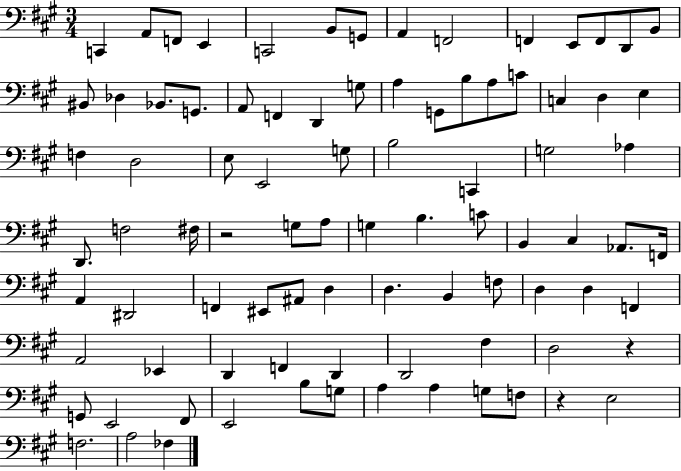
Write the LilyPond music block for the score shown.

{
  \clef bass
  \numericTimeSignature
  \time 3/4
  \key a \major
  c,4 a,8 f,8 e,4 | c,2 b,8 g,8 | a,4 f,2 | f,4 e,8 f,8 d,8 b,8 | \break bis,8 des4 bes,8. g,8. | a,8 f,4 d,4 g8 | a4 g,8 b8 a8 c'8 | c4 d4 e4 | \break f4 d2 | e8 e,2 g8 | b2 c,4 | g2 aes4 | \break d,8. f2 fis16 | r2 g8 a8 | g4 b4. c'8 | b,4 cis4 aes,8. f,16 | \break a,4 dis,2 | f,4 eis,8 ais,8 d4 | d4. b,4 f8 | d4 d4 f,4 | \break a,2 ees,4 | d,4 f,4 d,4 | d,2 fis4 | d2 r4 | \break g,8 e,2 fis,8 | e,2 b8 g8 | a4 a4 g8 f8 | r4 e2 | \break f2. | a2 fes4 | \bar "|."
}